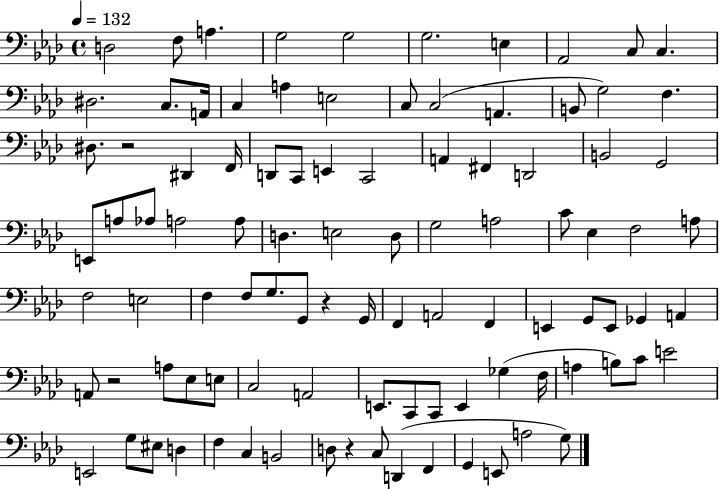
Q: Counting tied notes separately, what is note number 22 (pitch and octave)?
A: F3